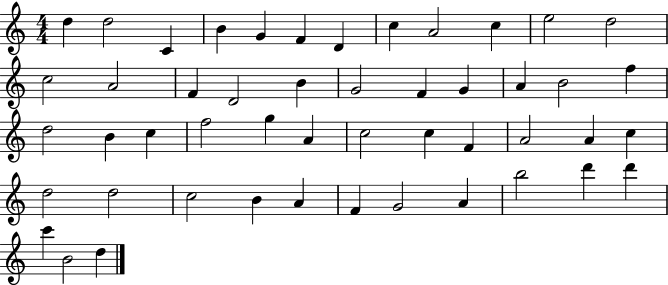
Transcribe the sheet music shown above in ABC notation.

X:1
T:
M:4/4
L:1/8
K:C
d2 d4 C2 | B2 G2 F2 D2 | c2 A4 c2 | e4 d4 |
c4 A4 | F2 D4 B2 | G4 F2 G2 | A2 B4 f2 |
d4 B2 c2 | f4 g2 A2 | c4 c2 F2 | A4 A2 c2 |
d4 d4 | c4 B2 A2 | F2 G4 A2 | b4 d'2 d'2 |
c'2 B4 d2 |]